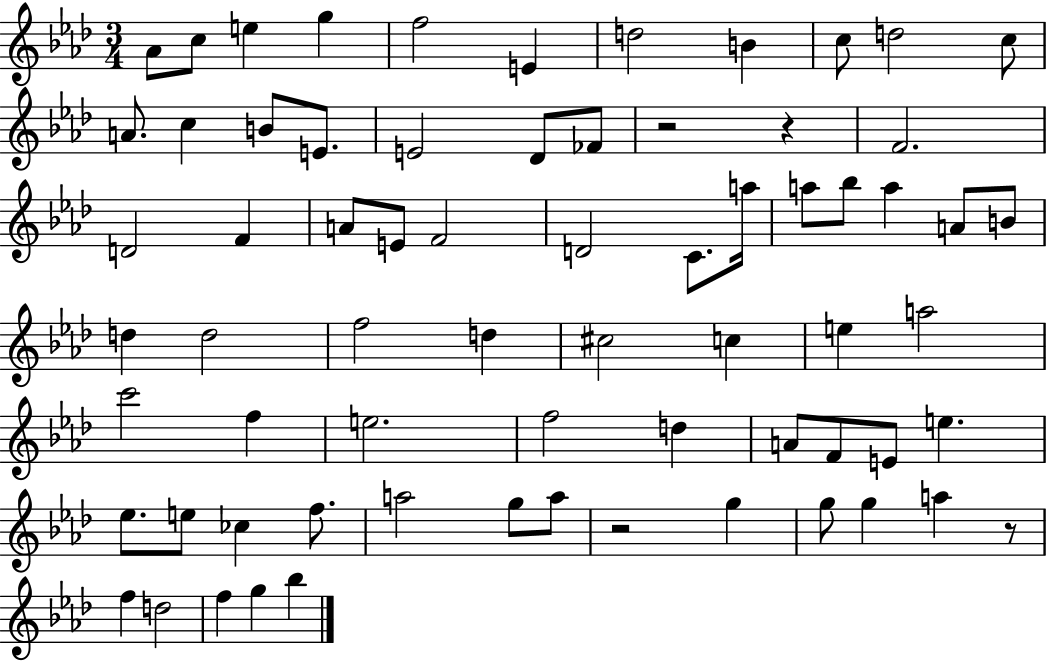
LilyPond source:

{
  \clef treble
  \numericTimeSignature
  \time 3/4
  \key aes \major
  aes'8 c''8 e''4 g''4 | f''2 e'4 | d''2 b'4 | c''8 d''2 c''8 | \break a'8. c''4 b'8 e'8. | e'2 des'8 fes'8 | r2 r4 | f'2. | \break d'2 f'4 | a'8 e'8 f'2 | d'2 c'8. a''16 | a''8 bes''8 a''4 a'8 b'8 | \break d''4 d''2 | f''2 d''4 | cis''2 c''4 | e''4 a''2 | \break c'''2 f''4 | e''2. | f''2 d''4 | a'8 f'8 e'8 e''4. | \break ees''8. e''8 ces''4 f''8. | a''2 g''8 a''8 | r2 g''4 | g''8 g''4 a''4 r8 | \break f''4 d''2 | f''4 g''4 bes''4 | \bar "|."
}